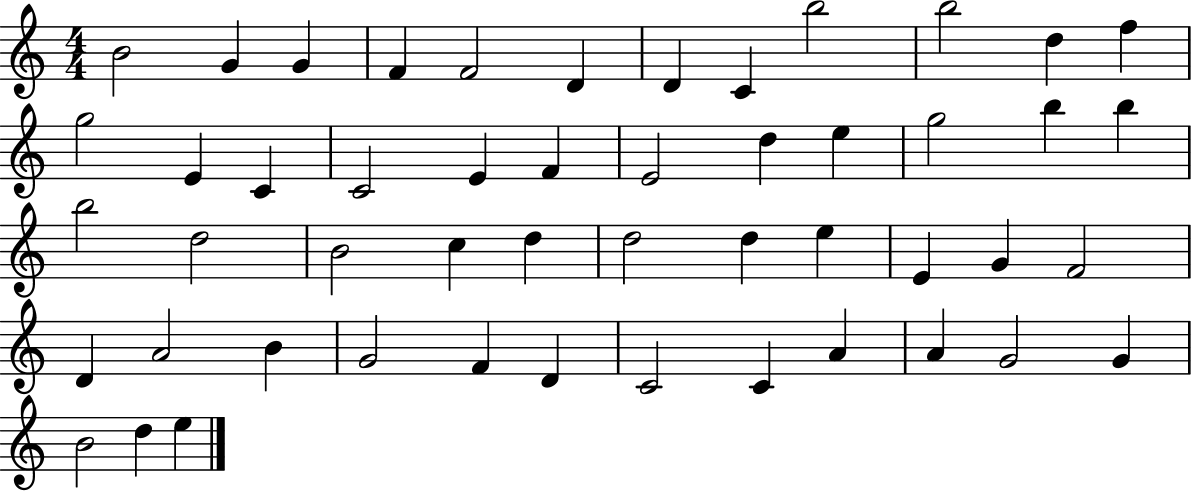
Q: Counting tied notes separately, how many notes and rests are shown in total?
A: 50